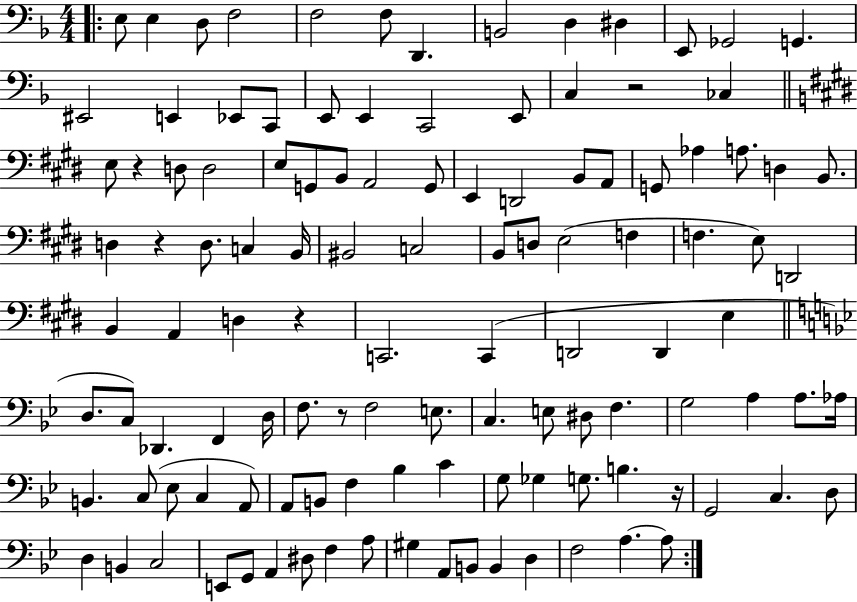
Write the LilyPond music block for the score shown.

{
  \clef bass
  \numericTimeSignature
  \time 4/4
  \key f \major
  \repeat volta 2 { \bar ".|:" e8 e4 d8 f2 | f2 f8 d,4. | b,2 d4 dis4 | e,8 ges,2 g,4. | \break eis,2 e,4 ees,8 c,8 | e,8 e,4 c,2 e,8 | c4 r2 ces4 | \bar "||" \break \key e \major e8 r4 d8 d2 | e8 g,8 b,8 a,2 g,8 | e,4 d,2 b,8 a,8 | g,8 aes4 a8. d4 b,8. | \break d4 r4 d8. c4 b,16 | bis,2 c2 | b,8 d8 e2( f4 | f4. e8) d,2 | \break b,4 a,4 d4 r4 | c,2. c,4( | d,2 d,4 e4 | \bar "||" \break \key bes \major d8. c8) des,4. f,4 d16 | f8. r8 f2 e8. | c4. e8 dis8 f4. | g2 a4 a8. aes16 | \break b,4. c8( ees8 c4 a,8) | a,8 b,8 f4 bes4 c'4 | g8 ges4 g8. b4. r16 | g,2 c4. d8 | \break d4 b,4 c2 | e,8 g,8 a,4 dis8 f4 a8 | gis4 a,8 b,8 b,4 d4 | f2 a4.~ a8 | \break }
}